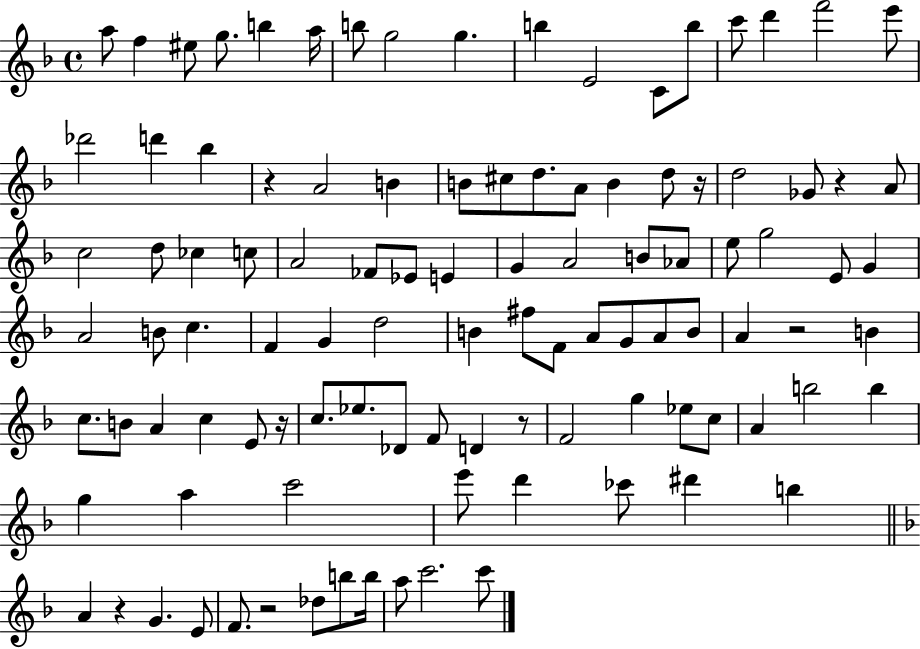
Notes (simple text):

A5/e F5/q E#5/e G5/e. B5/q A5/s B5/e G5/h G5/q. B5/q E4/h C4/e B5/e C6/e D6/q F6/h E6/e Db6/h D6/q Bb5/q R/q A4/h B4/q B4/e C#5/e D5/e. A4/e B4/q D5/e R/s D5/h Gb4/e R/q A4/e C5/h D5/e Cb5/q C5/e A4/h Fb4/e Eb4/e E4/q G4/q A4/h B4/e Ab4/e E5/e G5/h E4/e G4/q A4/h B4/e C5/q. F4/q G4/q D5/h B4/q F#5/e F4/e A4/e G4/e A4/e B4/e A4/q R/h B4/q C5/e. B4/e A4/q C5/q E4/e R/s C5/e. Eb5/e. Db4/e F4/e D4/q R/e F4/h G5/q Eb5/e C5/e A4/q B5/h B5/q G5/q A5/q C6/h E6/e D6/q Cb6/e D#6/q B5/q A4/q R/q G4/q. E4/e F4/e. R/h Db5/e B5/e B5/s A5/e C6/h. C6/e